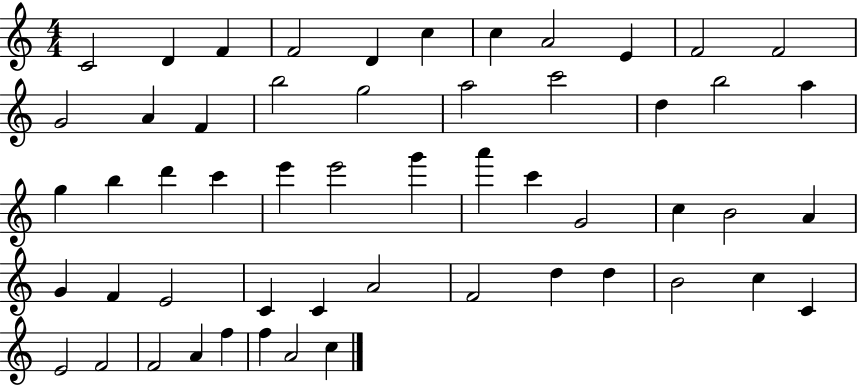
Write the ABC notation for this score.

X:1
T:
M:4/4
L:1/8
K:C
C4 D2 F2 | F4 D2 c2 | c2 A4 E2 | F4 F4 |
G4 A2 F2 | b4 g4 | a4 c'4 | d2 b4 a2 |
g2 b2 d'2 c'2 | e'2 e'4 g'2 | a'2 c'2 G4 | c2 B4 A2 |
G2 F2 E4 | C2 C2 A4 | F4 d2 d2 | B4 c2 C2 |
E4 F4 | F4 A2 f2 | f2 A4 c2 |]